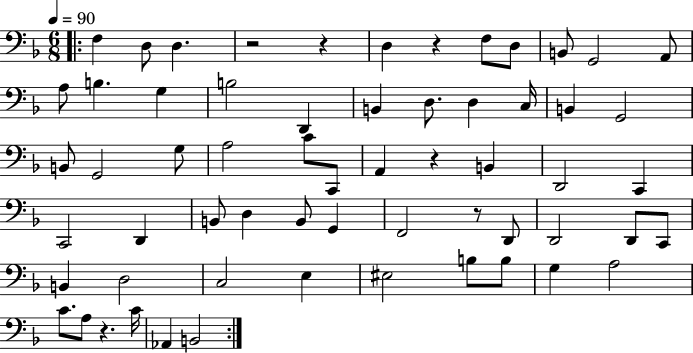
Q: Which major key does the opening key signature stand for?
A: F major